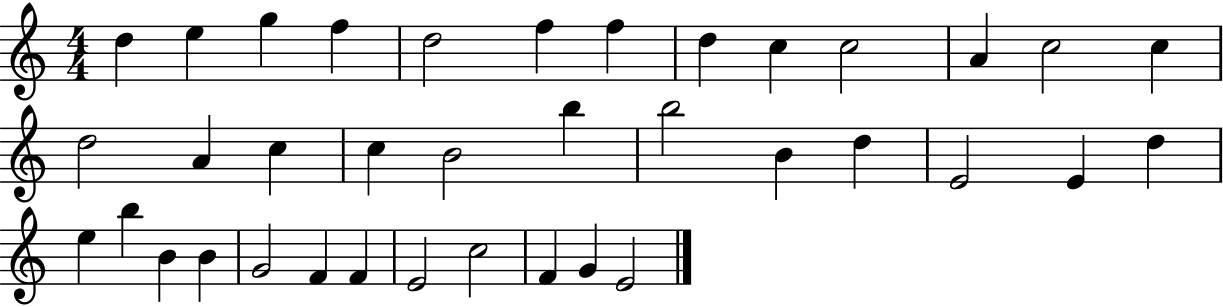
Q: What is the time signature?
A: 4/4